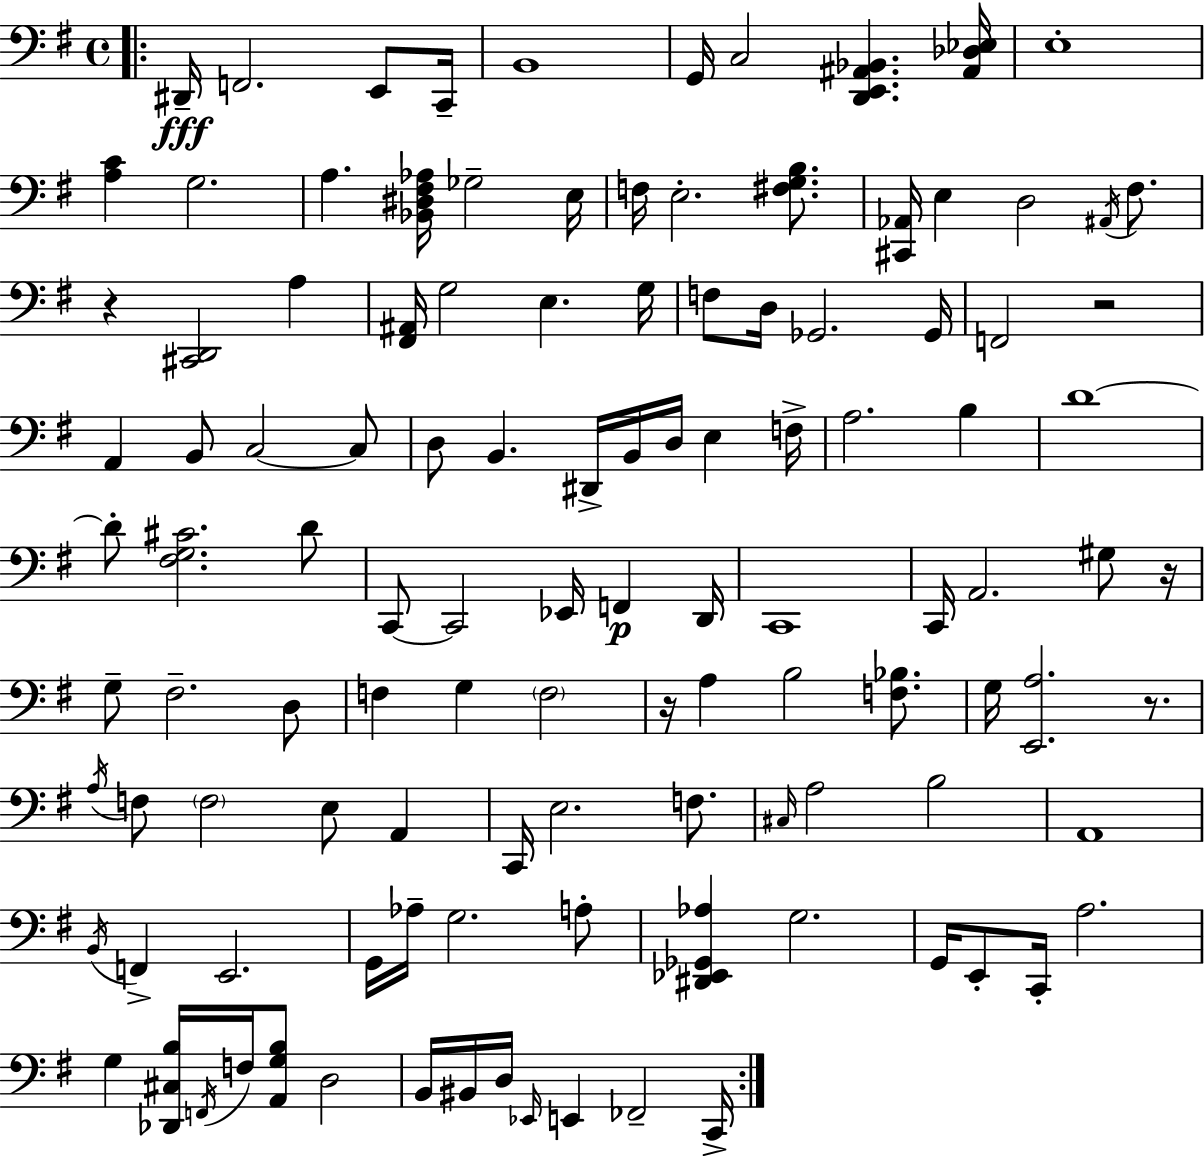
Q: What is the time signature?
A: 4/4